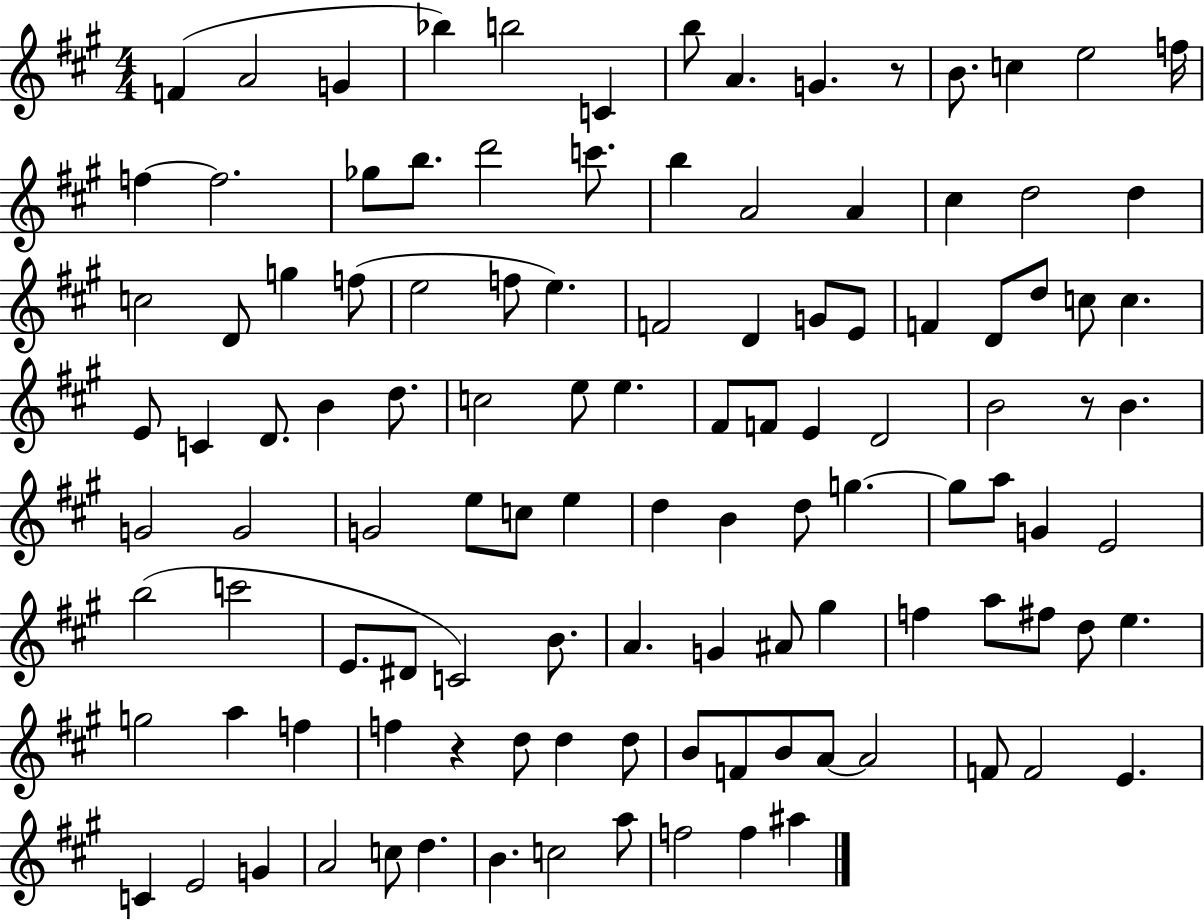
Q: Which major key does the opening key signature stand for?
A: A major